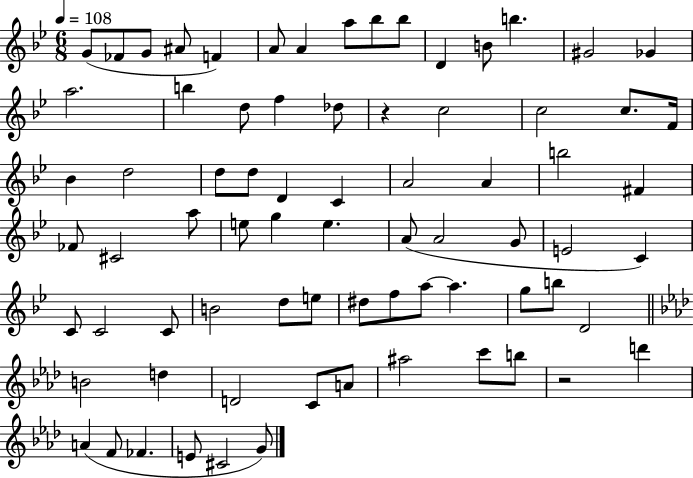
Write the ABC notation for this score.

X:1
T:
M:6/8
L:1/8
Q:1/4=108
K:Bb
(G _F G ^A =F2) | A A2 a b b | D2 =B =b3 | ^G4 _G2 |
a6 | =b2 d f2 _d | z2 c4 | c4 c3/2 F/2 |
B2 d4 | d d D2 C2 | A4 A2 | =b4 ^F2 |
_F ^C4 a | =e g2 =e3 | (A A4 G | =E4 C2) |
C C4 C | =B4 d =e | ^d f a- a3 | g =b D4 ||
K:Ab
=B4 =d2 | =D4 C =A | ^a4 c' =b | z4 =d'2 |
(=A2 F _F3 | =E ^C4 G) |]